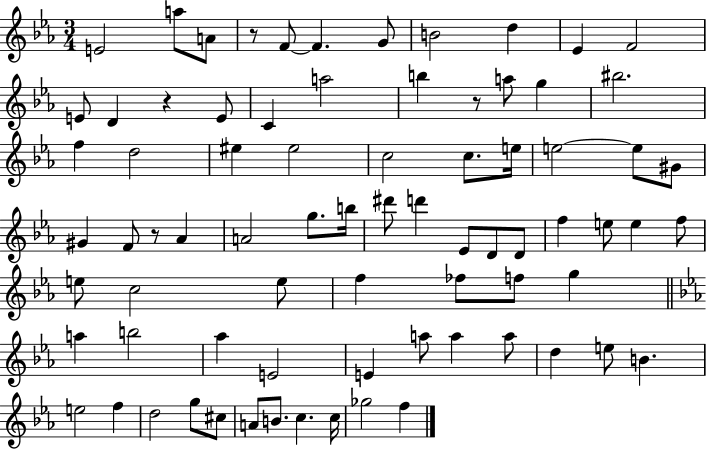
E4/h A5/e A4/e R/e F4/e F4/q. G4/e B4/h D5/q Eb4/q F4/h E4/e D4/q R/q E4/e C4/q A5/h B5/q R/e A5/e G5/q B#5/h. F5/q D5/h E#5/q E#5/h C5/h C5/e. E5/s E5/h E5/e G#4/e G#4/q F4/e R/e Ab4/q A4/h G5/e. B5/s D#6/e D6/q Eb4/e D4/e D4/e F5/q E5/e E5/q F5/e E5/e C5/h E5/e F5/q Fb5/e F5/e G5/q A5/q B5/h Ab5/q E4/h E4/q A5/e A5/q A5/e D5/q E5/e B4/q. E5/h F5/q D5/h G5/e C#5/e A4/e B4/e. C5/q. C5/s Gb5/h F5/q